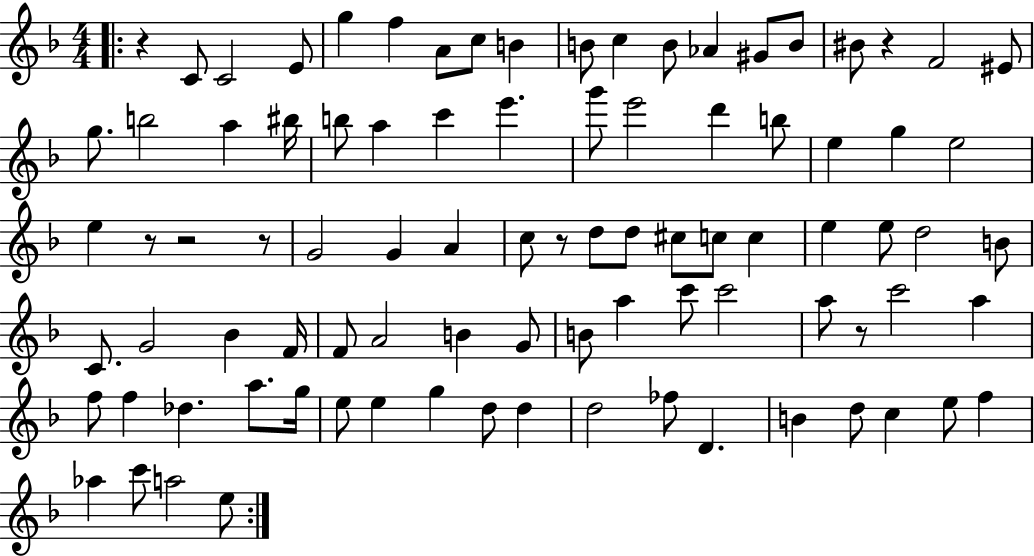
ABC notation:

X:1
T:
M:4/4
L:1/8
K:F
|: z2 C C4 E | g2 f2 A c =B2 | =B c2 =B _A2 ^G =B | ^B z2 F4 ^E |
g3/2 =b4 a2 ^b/2 | =b a2 c'2 e'3 | g' e'4 d'2 =b | e2 g2 e4 |
e2 z z4 z | G4 G2 A2 | c z d d ^c =c =c2 | e2 e d4 =B |
C3/2 G4 B2 F/2 | F A4 =B2 G | =B a2 c' c'4 | a z c'4 a2 |
f f2 _d3 a3/2 g/2 | e e2 g2 d d2 | d4 _f D3 | =B2 d c2 e f2 |
_a2 c' =a4 e :|